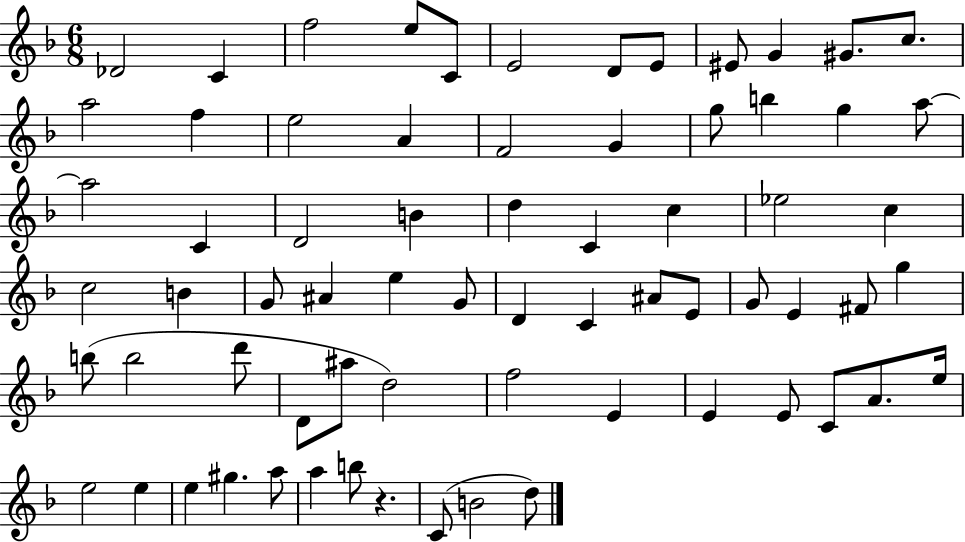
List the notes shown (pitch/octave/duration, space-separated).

Db4/h C4/q F5/h E5/e C4/e E4/h D4/e E4/e E#4/e G4/q G#4/e. C5/e. A5/h F5/q E5/h A4/q F4/h G4/q G5/e B5/q G5/q A5/e A5/h C4/q D4/h B4/q D5/q C4/q C5/q Eb5/h C5/q C5/h B4/q G4/e A#4/q E5/q G4/e D4/q C4/q A#4/e E4/e G4/e E4/q F#4/e G5/q B5/e B5/h D6/e D4/e A#5/e D5/h F5/h E4/q E4/q E4/e C4/e A4/e. E5/s E5/h E5/q E5/q G#5/q. A5/e A5/q B5/e R/q. C4/e B4/h D5/e